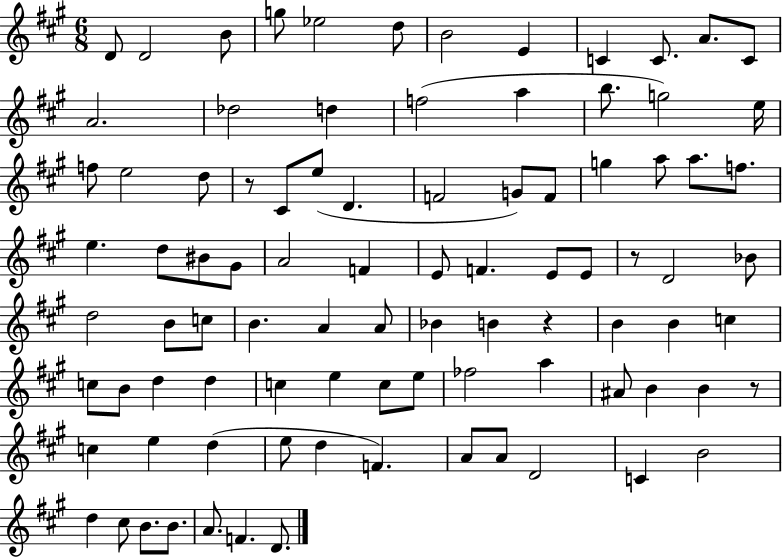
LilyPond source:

{
  \clef treble
  \numericTimeSignature
  \time 6/8
  \key a \major
  d'8 d'2 b'8 | g''8 ees''2 d''8 | b'2 e'4 | c'4 c'8. a'8. c'8 | \break a'2. | des''2 d''4 | f''2( a''4 | b''8. g''2) e''16 | \break f''8 e''2 d''8 | r8 cis'8 e''8( d'4. | f'2 g'8) f'8 | g''4 a''8 a''8. f''8. | \break e''4. d''8 bis'8 gis'8 | a'2 f'4 | e'8 f'4. e'8 e'8 | r8 d'2 bes'8 | \break d''2 b'8 c''8 | b'4. a'4 a'8 | bes'4 b'4 r4 | b'4 b'4 c''4 | \break c''8 b'8 d''4 d''4 | c''4 e''4 c''8 e''8 | fes''2 a''4 | ais'8 b'4 b'4 r8 | \break c''4 e''4 d''4( | e''8 d''4 f'4.) | a'8 a'8 d'2 | c'4 b'2 | \break d''4 cis''8 b'8. b'8. | a'8. f'4. d'8. | \bar "|."
}